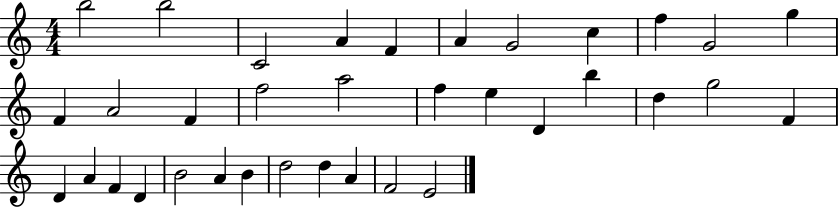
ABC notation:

X:1
T:
M:4/4
L:1/8
K:C
b4 b4 | C4 A2 F2 | A2 G4 c2 | f2 G4 g2 |
F2 A4 F2 | f4 a4 | f2 e2 D2 b2 | d2 g4 F2 |
D2 A2 F2 D2 | B4 A2 B2 | d4 d2 A2 | F4 E4 |]